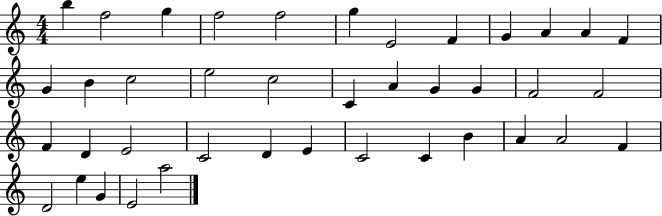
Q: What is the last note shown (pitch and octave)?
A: A5